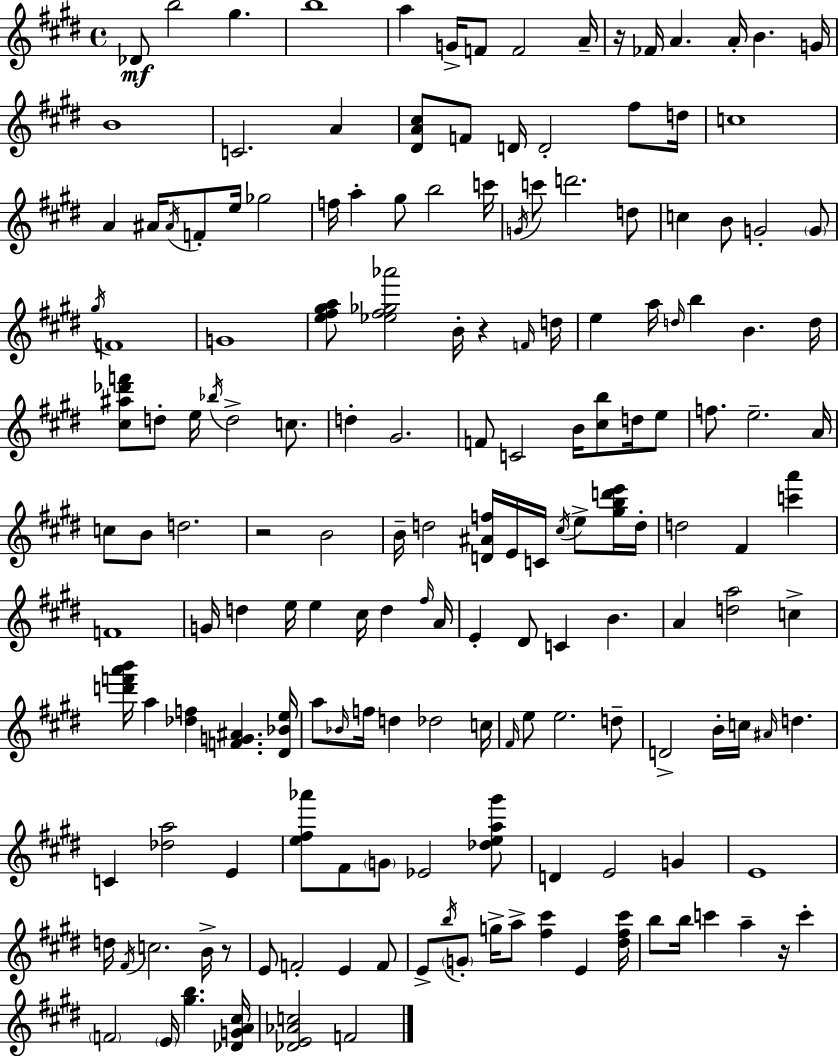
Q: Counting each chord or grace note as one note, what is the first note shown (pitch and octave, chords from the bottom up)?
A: Db4